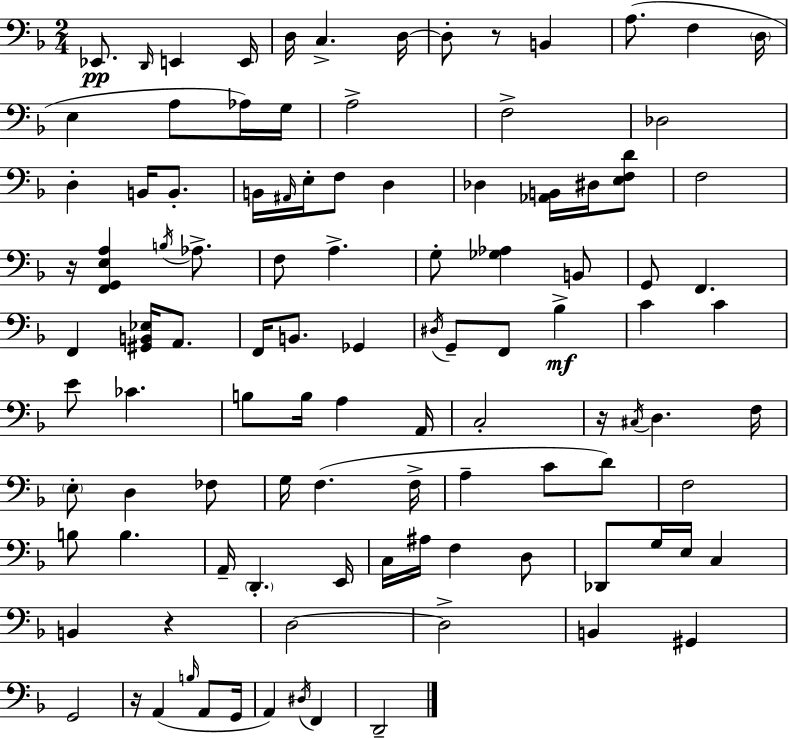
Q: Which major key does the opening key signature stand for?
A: F major